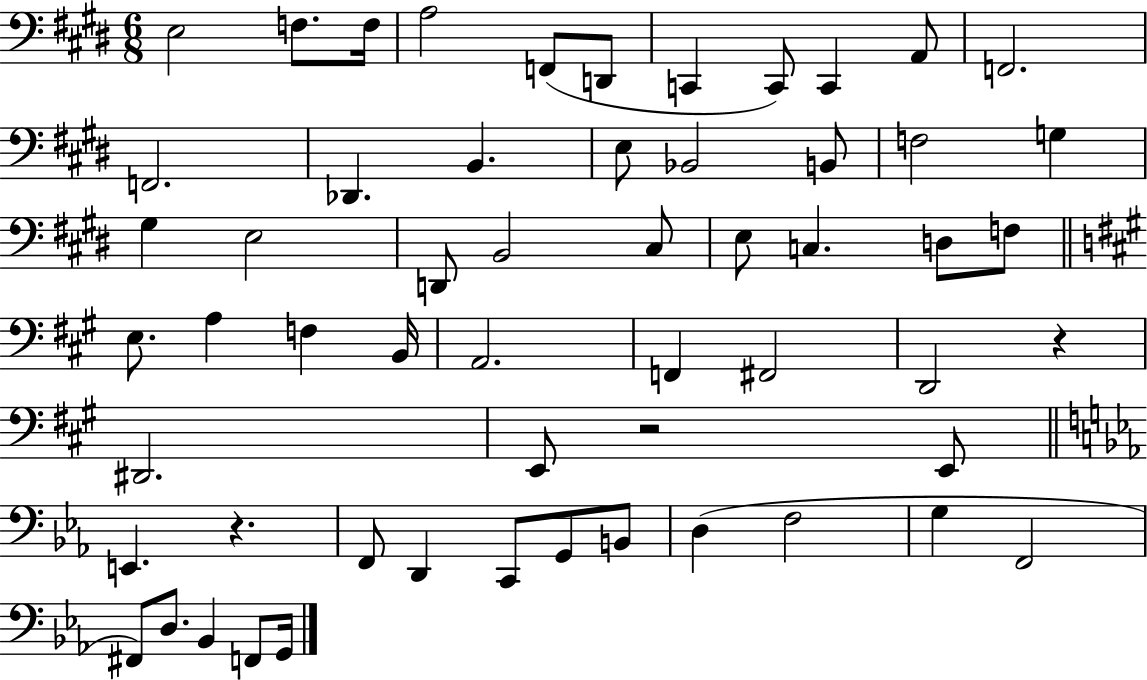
X:1
T:
M:6/8
L:1/8
K:E clef=bass
E,4 =F,3/2 =F,/2 | A,4 (=F,, =D,, | =C,,2 =C,,) =C,,2 A,, | =F,,6 |
=F,,6 | _D,,3 B,,3 | E, _B,,4 =B,, | =F,4 =G,2 |
G,2 E,4 | =D,, B,,4 C, | E, =C,3 =D, =F, ||
K:A clef=bass
E,3/2 A,2 =F,2 B,,/2 | A,,6 | =F,,2 ^F,,4 | D,,4 z2 |
^D,,6 | E,, z4 E,, ||
K:Eb clef=bass
=E,,3 z3 | F,, D,,2 C,, G,, =B,, | (D,2 F,4 | G,2 F,,4 |
^F,,) D,3/2 B,,2 =F,, G,,/2 |]